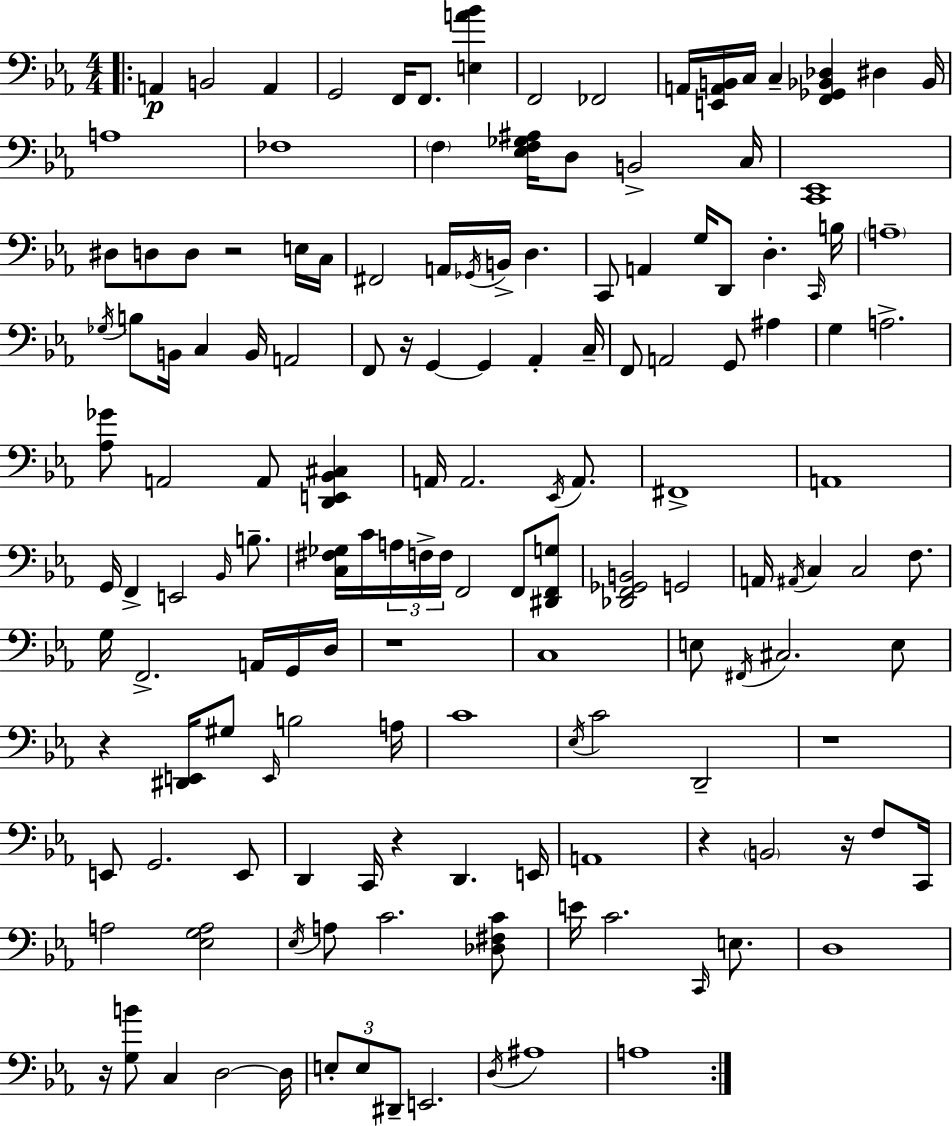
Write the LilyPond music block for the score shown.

{
  \clef bass
  \numericTimeSignature
  \time 4/4
  \key c \minor
  \repeat volta 2 { \bar ".|:" a,4\p b,2 a,4 | g,2 f,16 f,8. <e a' bes'>4 | f,2 fes,2 | a,16 <e, a, b,>16 c16 c4-- <f, ges, bes, des>4 dis4 bes,16 | \break a1 | fes1 | \parenthesize f4 <ees f ges ais>16 d8 b,2-> c16 | <c, ees,>1 | \break dis8 d8 d8 r2 e16 c16 | fis,2 a,16 \acciaccatura { ges,16 } b,16-> d4. | c,8 a,4 g16 d,8 d4.-. \grace { c,16 } b16 | \parenthesize a1-- | \break \acciaccatura { ges16 } b8 b,16 c4 b,16 a,2 | f,8 r16 g,4~ g,4 aes,4-. c16-- | f,8 a,2 g,8 ais4 | g4 a2.-> | \break <aes ges'>8 a,2 a,8 <d, e, bes, cis>4 | a,16 a,2. \acciaccatura { ees,16 } a,8. | fis,1-> | a,1 | \break g,16 f,4-> e,2 \grace { bes,16 } b8.-- | <c fis ges>16 c'16 \tuplet 3/2 { a16 f16-> f16 } f,2 f,8 <dis, f, g>8 | <des, f, ges, b,>2 g,2 | a,16 \acciaccatura { ais,16 } c4 c2 f8. | \break g16 f,2.-> a,16 g,16 d16 | r1 | c1 | e8 \acciaccatura { fis,16 } cis2. e8 | \break r4 <dis, e,>16 gis8 \grace { e,16 } b2 a16 | c'1 | \acciaccatura { ees16 } c'2 d,2-- | r1 | \break e,8 g,2. e,8 | d,4 c,16 r4 d,4. e,16 | a,1 | r4 \parenthesize b,2 r16 f8 c,16 | \break a2 <ees g a>2 | \acciaccatura { ees16 } a8 c'2. <des fis c'>8 | e'16 c'2. \grace { c,16 } e8. | d1 | \break r16 <g b'>8 c4 d2~ d16 | \tuplet 3/2 { e8-. e8 dis,8-- } e,2. | \acciaccatura { d16 } ais1 | a1 | \break }
}